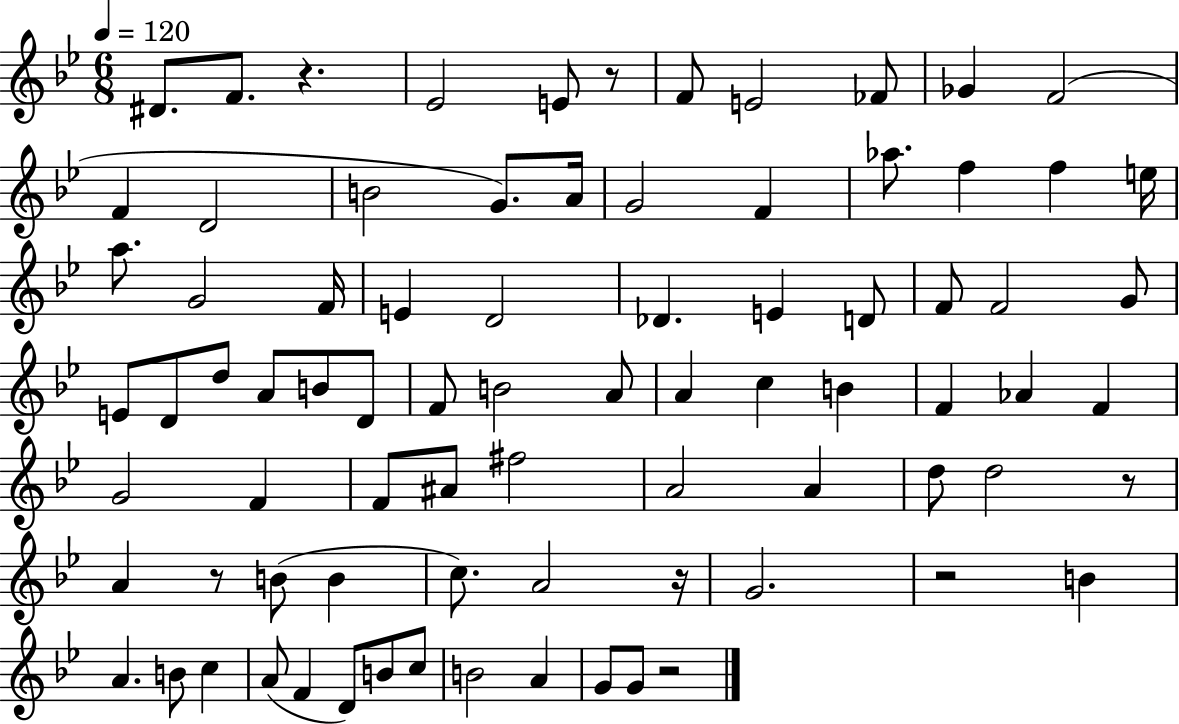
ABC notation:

X:1
T:
M:6/8
L:1/8
Q:1/4=120
K:Bb
^D3/2 F3/2 z3 | E4 =E z | F =E4 _F | _G2 (F4 |
F2 D4 | =B4 G3/2) A/2 | G4 F2 | _a3/2 f2 f2 =e/2 |
a3/2 G4 F/2 | =E2 D4 | _D3 =E2 =D | F F4 G |
=E D d A =B D | F =B4 A | A2 c2 =B2 | F2 _A2 F2 |
G4 F2 | F ^A ^f4 | A4 A2 | d d4 z |
A2 z (=B =B2 | c3/2) A4 z/2 | G6 | z4 =B2 |
A3 =B c2 | (A F2 D) =B c | =B4 A2 | G G z4 |]